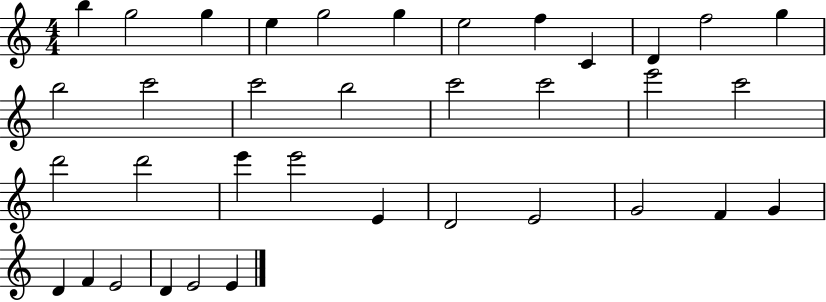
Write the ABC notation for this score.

X:1
T:
M:4/4
L:1/8
K:C
b2 g4 g2 | e2 g4 g2 | e4 f2 C2 | D2 f4 g2 |
b4 c'4 | c'4 b4 | c'4 c'4 | e'4 c'4 |
d'4 d'4 | e'2 e'4 E2 | D4 E4 | G4 F2 G2 |
D2 F2 E4 | D2 E4 E2 |]